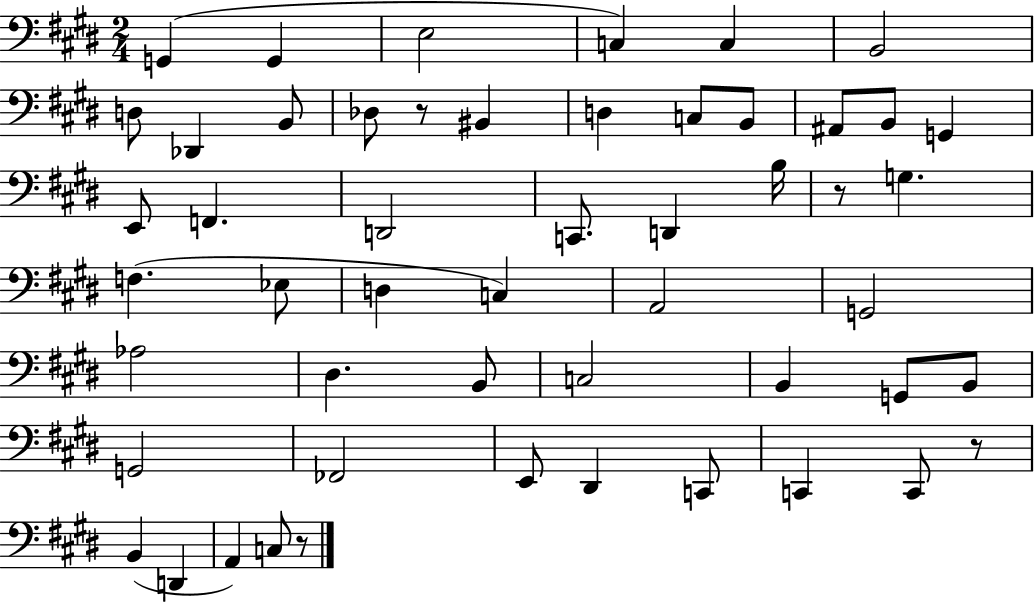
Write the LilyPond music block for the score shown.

{
  \clef bass
  \numericTimeSignature
  \time 2/4
  \key e \major
  g,4( g,4 | e2 | c4) c4 | b,2 | \break d8 des,4 b,8 | des8 r8 bis,4 | d4 c8 b,8 | ais,8 b,8 g,4 | \break e,8 f,4. | d,2 | c,8. d,4 b16 | r8 g4. | \break f4.( ees8 | d4 c4) | a,2 | g,2 | \break aes2 | dis4. b,8 | c2 | b,4 g,8 b,8 | \break g,2 | fes,2 | e,8 dis,4 c,8 | c,4 c,8 r8 | \break b,4( d,4 | a,4) c8 r8 | \bar "|."
}